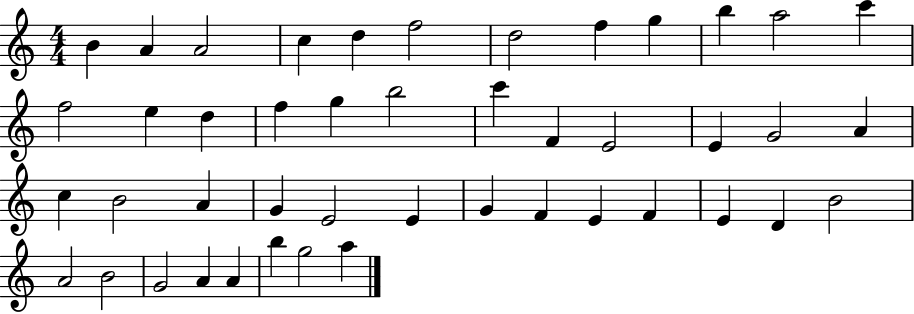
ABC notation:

X:1
T:
M:4/4
L:1/8
K:C
B2 A2 A4 | c2 d2 f4 | d4 f2 g2 | b2 a4 c'2 |
f4 e2 d2 | f2 g2 b4 | c'2 F2 E4 | E2 G4 A2 |
c2 B4 A2 | G2 E4 E2 | G2 F2 E2 F2 | E2 D2 B4 |
A4 B4 | G4 A2 A2 | b2 g4 a2 |]